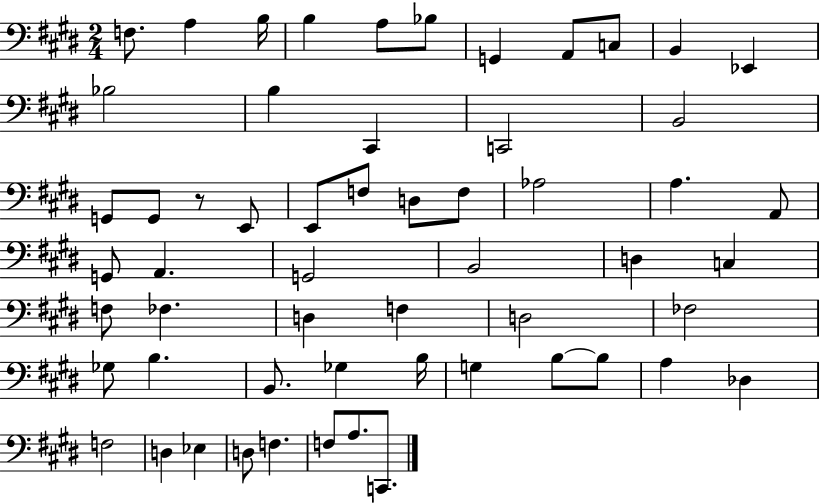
F3/e. A3/q B3/s B3/q A3/e Bb3/e G2/q A2/e C3/e B2/q Eb2/q Bb3/h B3/q C#2/q C2/h B2/h G2/e G2/e R/e E2/e E2/e F3/e D3/e F3/e Ab3/h A3/q. A2/e G2/e A2/q. G2/h B2/h D3/q C3/q F3/e Fb3/q. D3/q F3/q D3/h Fb3/h Gb3/e B3/q. B2/e. Gb3/q B3/s G3/q B3/e B3/e A3/q Db3/q F3/h D3/q Eb3/q D3/e F3/q. F3/e A3/e. C2/e.